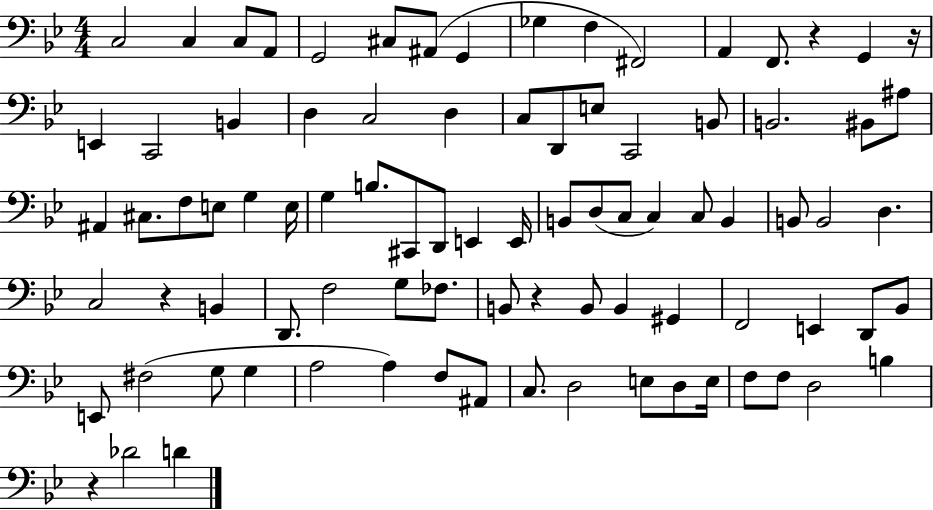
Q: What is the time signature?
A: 4/4